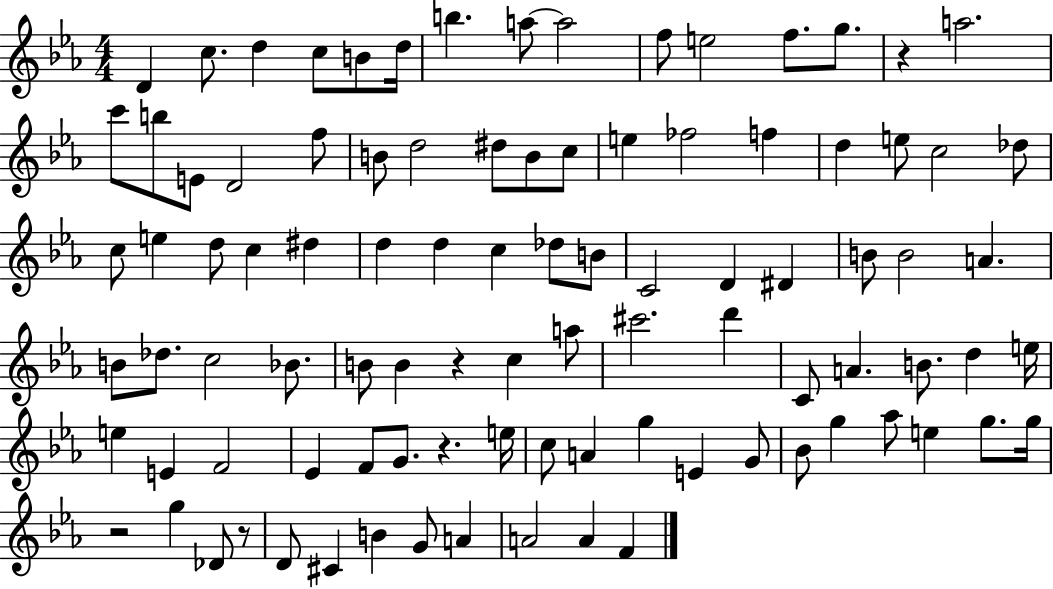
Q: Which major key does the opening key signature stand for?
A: Eb major